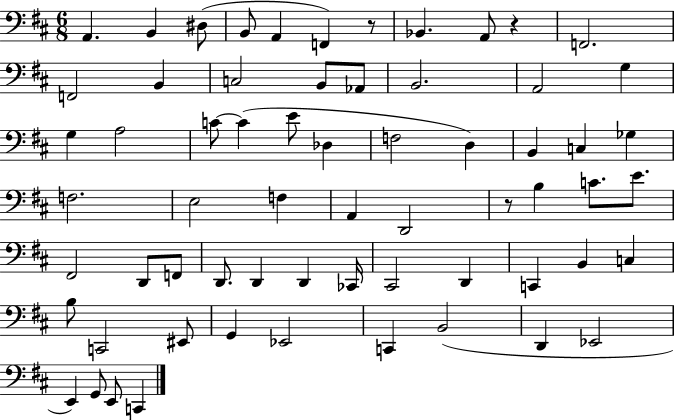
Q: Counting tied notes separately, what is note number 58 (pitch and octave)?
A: E2